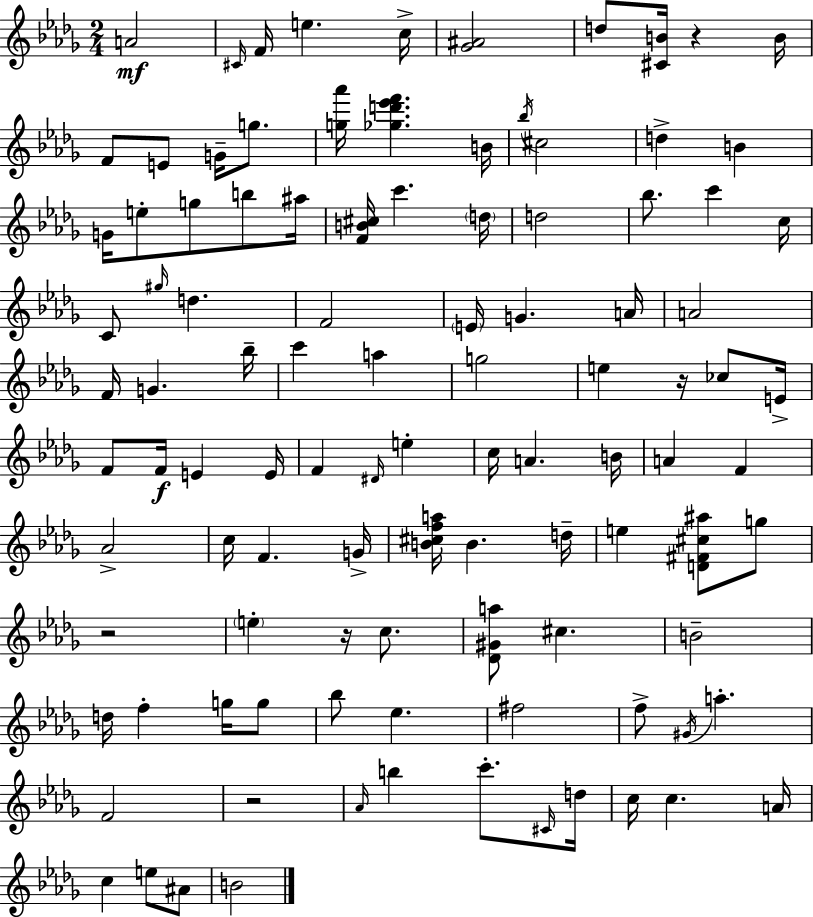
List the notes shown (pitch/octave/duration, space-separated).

A4/h {C#4/s} F4/s E5/q. C5/s [Gb4,A#4]/h D5/e [C#4,B4]/s R/q B4/s F4/e E4/e G4/s G5/e. [G5,Ab6]/s [Gb5,D6,Eb6,F6]/q. B4/s {Bb5/s} C#5/h D5/q B4/q G4/s E5/e G5/e B5/e A#5/s [F4,B4,C#5]/s C6/q. D5/s D5/h Bb5/e. C6/q C5/s C4/e {G#5/s} D5/q. F4/h E4/s G4/q. A4/s A4/h F4/s G4/q. Bb5/s C6/q A5/q G5/h E5/q R/s Cb5/e E4/s F4/e F4/s E4/q E4/s F4/q {D#4/s} E5/q C5/s A4/q. B4/s A4/q F4/q Ab4/h C5/s F4/q. G4/s [B4,C#5,F5,A5]/s B4/q. D5/s E5/q [D4,F#4,C#5,A#5]/e G5/e R/h E5/q R/s C5/e. [Db4,G#4,A5]/e C#5/q. B4/h D5/s F5/q G5/s G5/e Bb5/e Eb5/q. F#5/h F5/e {G#4/s} A5/q. F4/h R/h {Ab4/s} B5/q C6/e. {C#4/s} D5/s C5/s C5/q. A4/s C5/q E5/e A#4/e B4/h